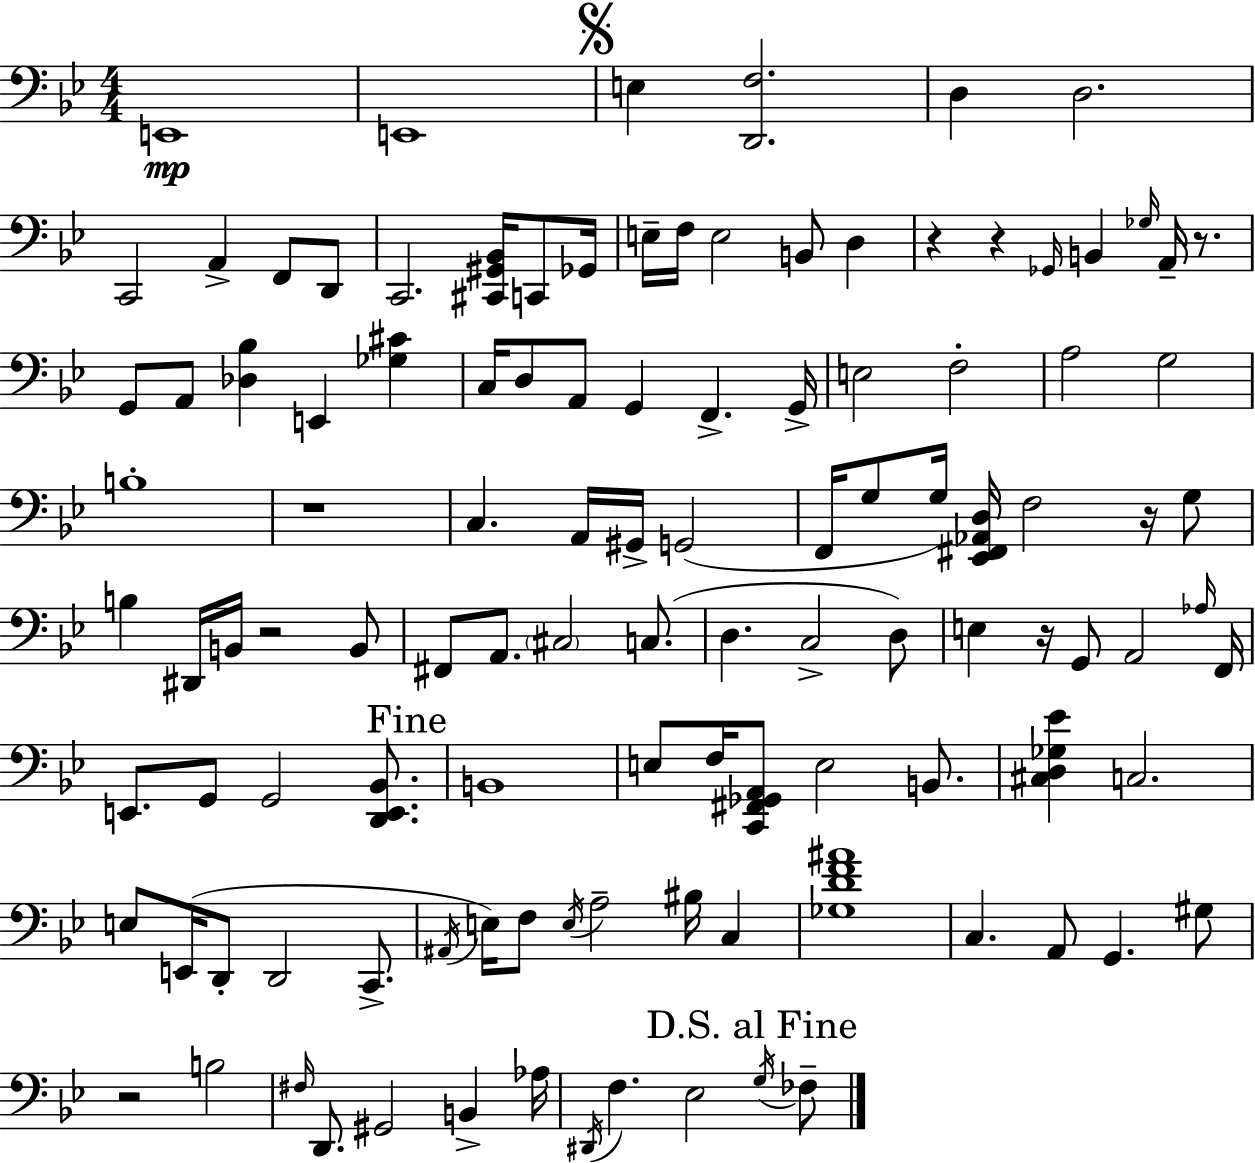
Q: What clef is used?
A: bass